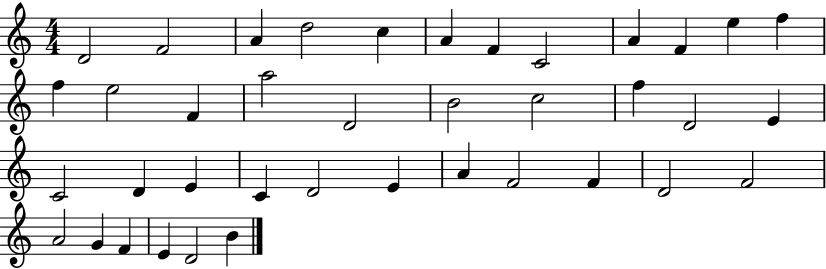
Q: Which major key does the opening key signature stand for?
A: C major